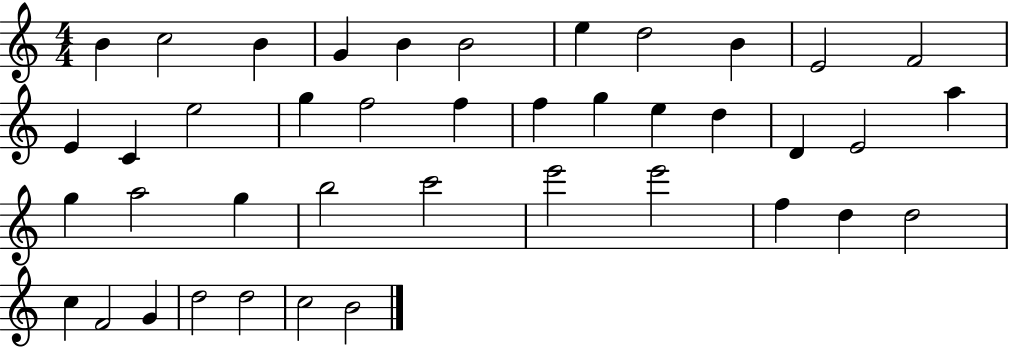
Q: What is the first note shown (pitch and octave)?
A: B4